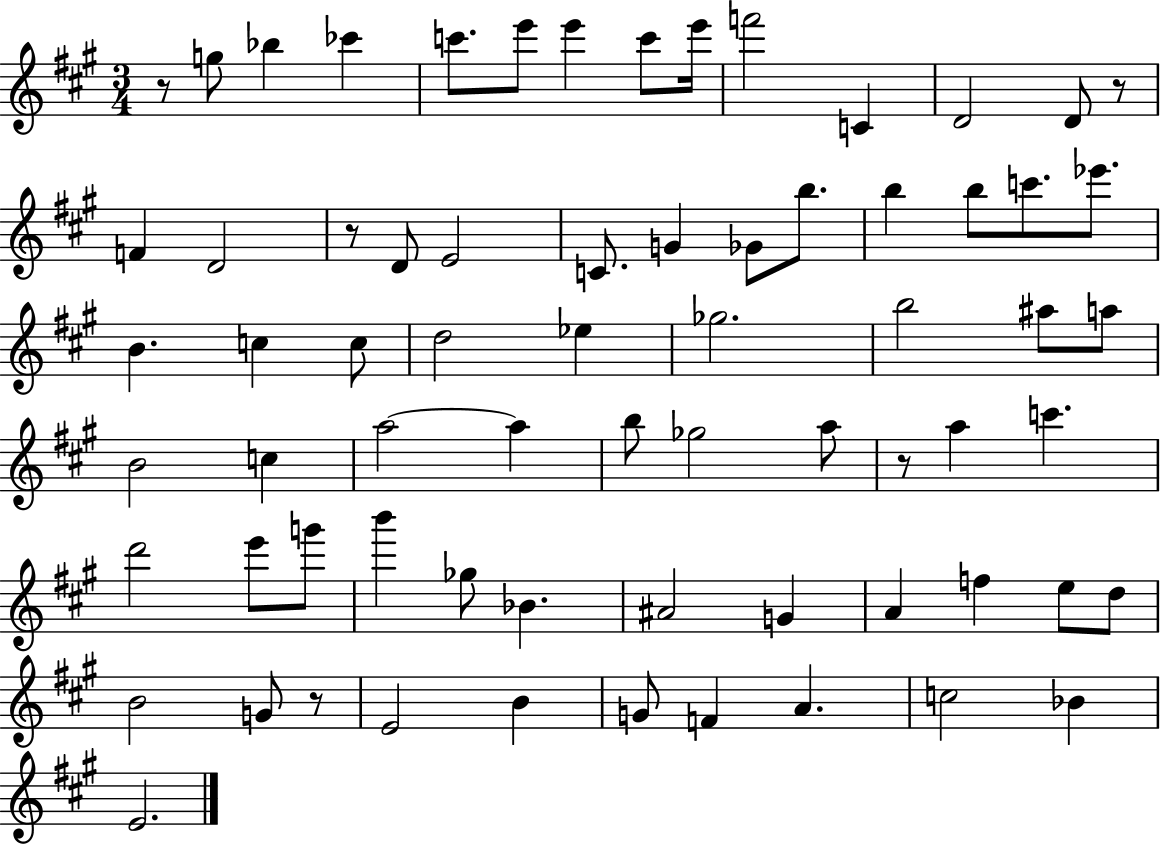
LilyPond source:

{
  \clef treble
  \numericTimeSignature
  \time 3/4
  \key a \major
  r8 g''8 bes''4 ces'''4 | c'''8. e'''8 e'''4 c'''8 e'''16 | f'''2 c'4 | d'2 d'8 r8 | \break f'4 d'2 | r8 d'8 e'2 | c'8. g'4 ges'8 b''8. | b''4 b''8 c'''8. ees'''8. | \break b'4. c''4 c''8 | d''2 ees''4 | ges''2. | b''2 ais''8 a''8 | \break b'2 c''4 | a''2~ a''4 | b''8 ges''2 a''8 | r8 a''4 c'''4. | \break d'''2 e'''8 g'''8 | b'''4 ges''8 bes'4. | ais'2 g'4 | a'4 f''4 e''8 d''8 | \break b'2 g'8 r8 | e'2 b'4 | g'8 f'4 a'4. | c''2 bes'4 | \break e'2. | \bar "|."
}